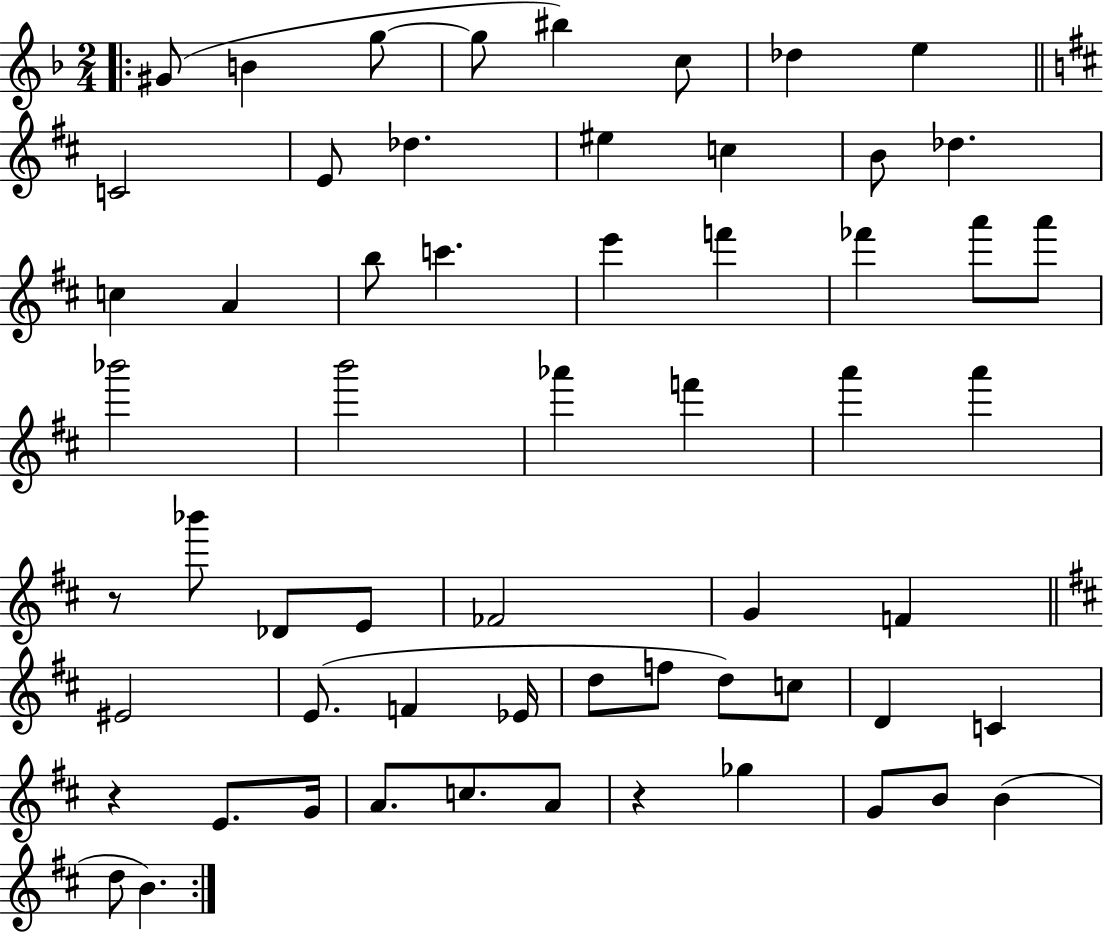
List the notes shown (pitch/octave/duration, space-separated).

G#4/e B4/q G5/e G5/e B#5/q C5/e Db5/q E5/q C4/h E4/e Db5/q. E#5/q C5/q B4/e Db5/q. C5/q A4/q B5/e C6/q. E6/q F6/q Fb6/q A6/e A6/e Bb6/h B6/h Ab6/q F6/q A6/q A6/q R/e Bb6/e Db4/e E4/e Fb4/h G4/q F4/q E#4/h E4/e. F4/q Eb4/s D5/e F5/e D5/e C5/e D4/q C4/q R/q E4/e. G4/s A4/e. C5/e. A4/e R/q Gb5/q G4/e B4/e B4/q D5/e B4/q.